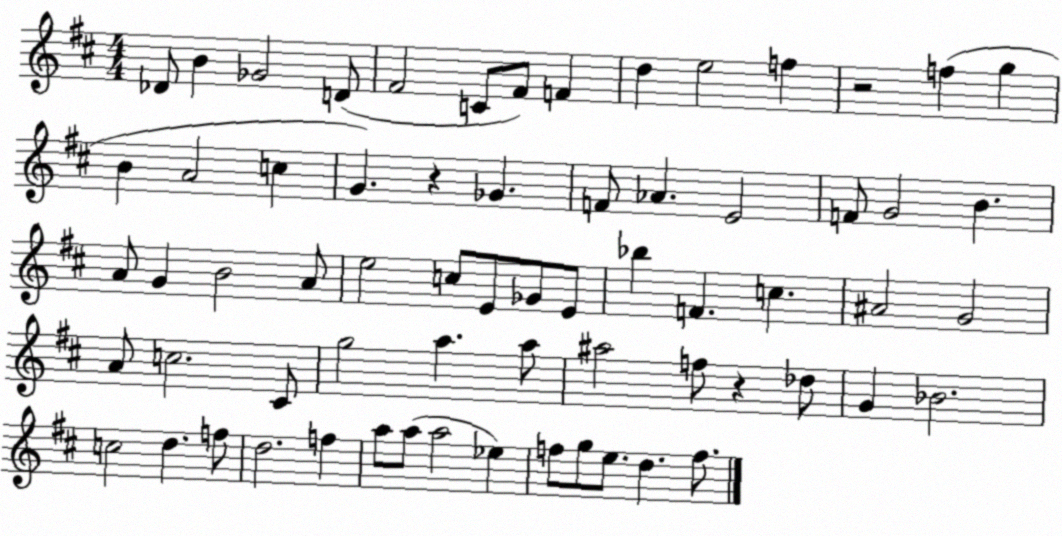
X:1
T:
M:4/4
L:1/8
K:D
_D B2 _G4 (=D | F4 =C F) =F2 | d2 e4 =f2 | z4 (=f2 g2 |
B2 A4 =c2 | G3) z2 _G3 | =F _A3 E4 | =F G4 B3 |
A G2 B4 A | e4 =c E _G E | _b2 =F3 =c3 | ^A4 G4 |
A =c6 ^C | g4 a3 a | ^a4 =f z2 _d | G2 _B6 |
=c4 d3 =f | d6 =f2 | a (a a4 _e2) | =f g e3/2 d3 =f3/2 |]